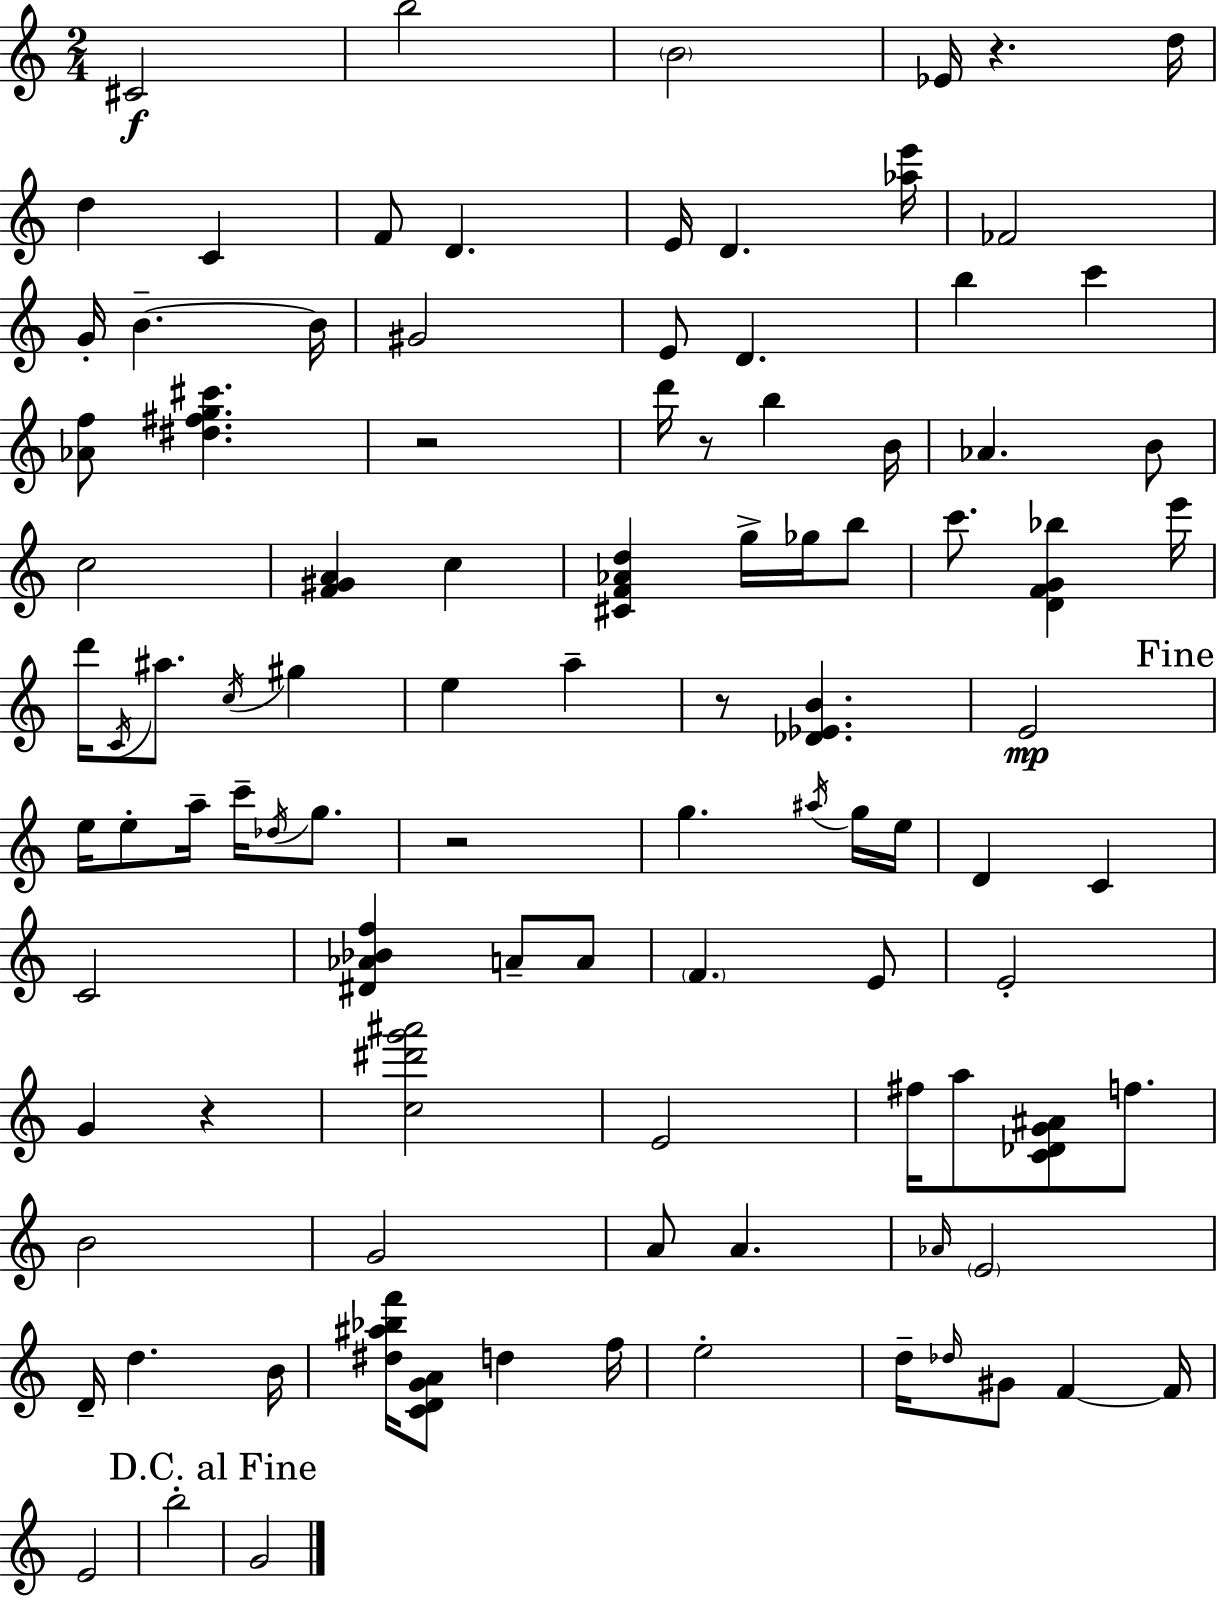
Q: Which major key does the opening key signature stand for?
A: C major